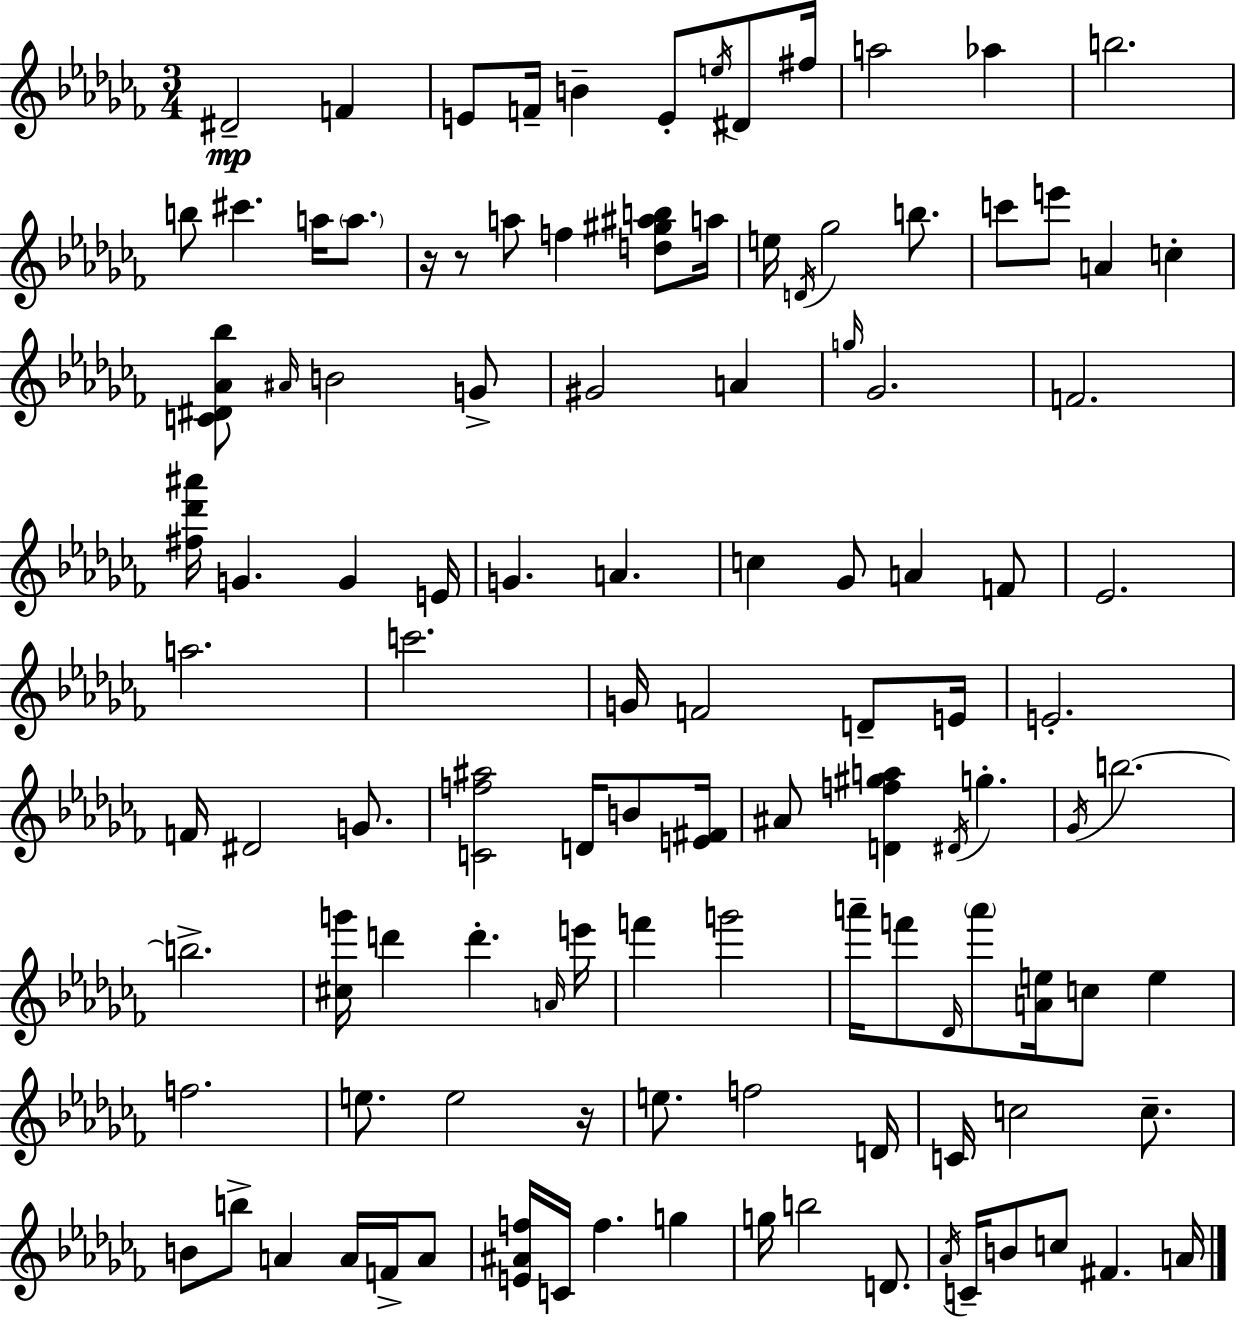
{
  \clef treble
  \numericTimeSignature
  \time 3/4
  \key aes \minor
  dis'2--\mp f'4 | e'8 f'16-- b'4-- e'8-. \acciaccatura { e''16 } dis'8 fis''16 | a''2 aes''4 | b''2. | \break b''8 cis'''4. a''16 \parenthesize a''8. | r16 r8 a''8 f''4 <d'' gis'' ais'' b''>8 a''16 | e''16 \acciaccatura { d'16 } ges''2 b''8. | c'''8 e'''8 a'4 c''4-. | \break <c' dis' aes' bes''>8 \grace { ais'16 } b'2 g'8-> | gis'2 a'4 | \grace { g''16 } ges'2. | f'2. | \break <fis'' des''' ais'''>16 g'4. g'4 e'16 | g'4. a'4. | c''4 ges'8 a'4 f'8 | ees'2. | \break a''2. | c'''2. | g'16 f'2 d'8-- e'16 | e'2.-. | \break f'16 dis'2 g'8. | <c' f'' ais''>2 d'16 b'8 <e' fis'>16 | ais'8 <d' f'' gis'' a''>4 \acciaccatura { dis'16 } g''4.-. | \acciaccatura { ges'16 } b''2.~ | \break b''2.-> | <cis'' g'''>16 d'''4 d'''4.-. \grace { a'16 } e'''16 | f'''4 g'''2 | a'''16-- f'''8 \grace { des'16 } \parenthesize a'''8 <a' e''>16 c''8 e''4 | \break f''2. | e''8. e''2 r16 | e''8. f''2 d'16 | c'16 c''2 c''8.-- | \break b'8 b''8-> a'4 a'16 f'16-> a'8 | <e' ais' f''>16 c'16 f''4. g''4 | g''16 b''2 d'8. | \acciaccatura { aes'16 } c'16-- b'8 c''8 fis'4. a'16 | \break \bar "|."
}